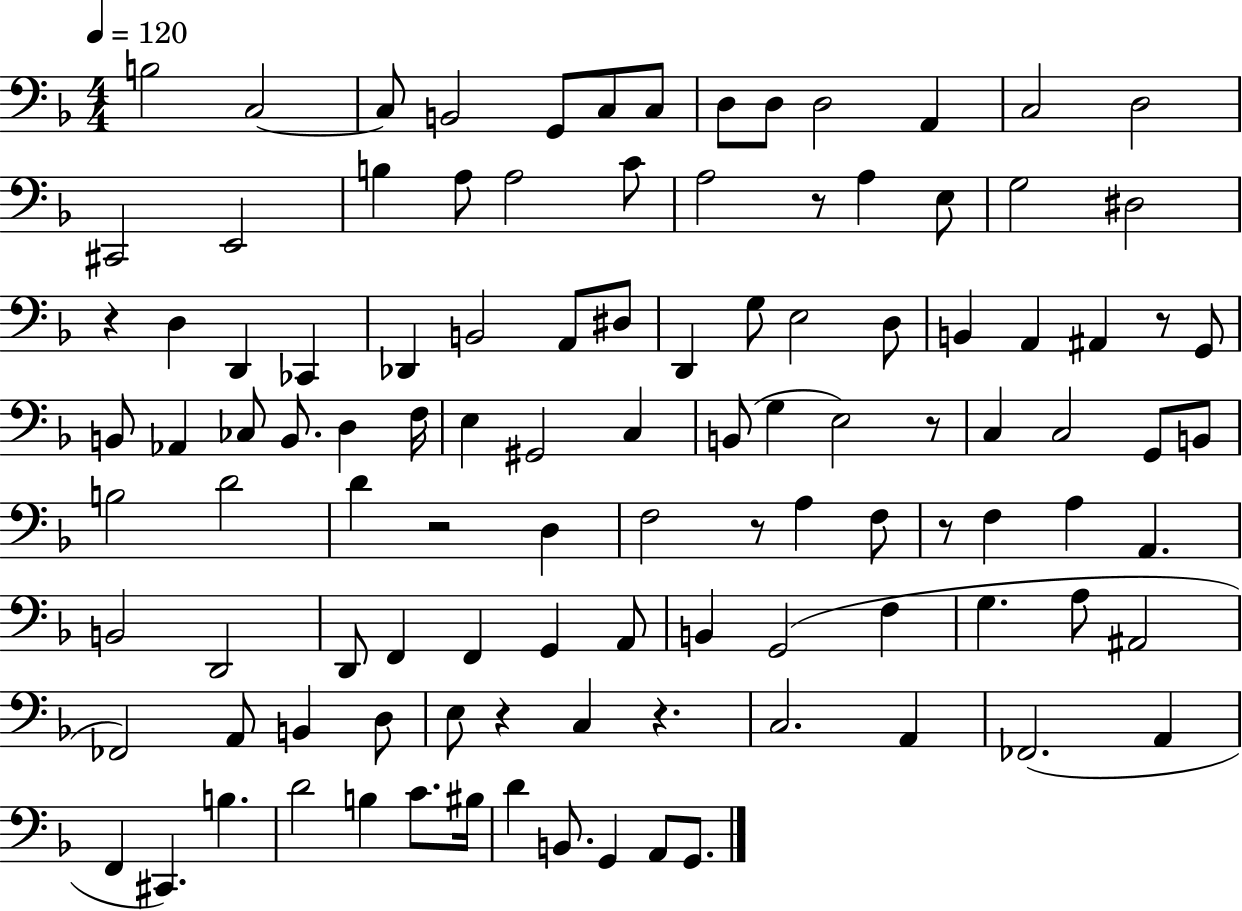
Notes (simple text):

B3/h C3/h C3/e B2/h G2/e C3/e C3/e D3/e D3/e D3/h A2/q C3/h D3/h C#2/h E2/h B3/q A3/e A3/h C4/e A3/h R/e A3/q E3/e G3/h D#3/h R/q D3/q D2/q Cb2/q Db2/q B2/h A2/e D#3/e D2/q G3/e E3/h D3/e B2/q A2/q A#2/q R/e G2/e B2/e Ab2/q Cb3/e B2/e. D3/q F3/s E3/q G#2/h C3/q B2/e G3/q E3/h R/e C3/q C3/h G2/e B2/e B3/h D4/h D4/q R/h D3/q F3/h R/e A3/q F3/e R/e F3/q A3/q A2/q. B2/h D2/h D2/e F2/q F2/q G2/q A2/e B2/q G2/h F3/q G3/q. A3/e A#2/h Fb2/h A2/e B2/q D3/e E3/e R/q C3/q R/q. C3/h. A2/q Fb2/h. A2/q F2/q C#2/q. B3/q. D4/h B3/q C4/e. B#3/s D4/q B2/e. G2/q A2/e G2/e.